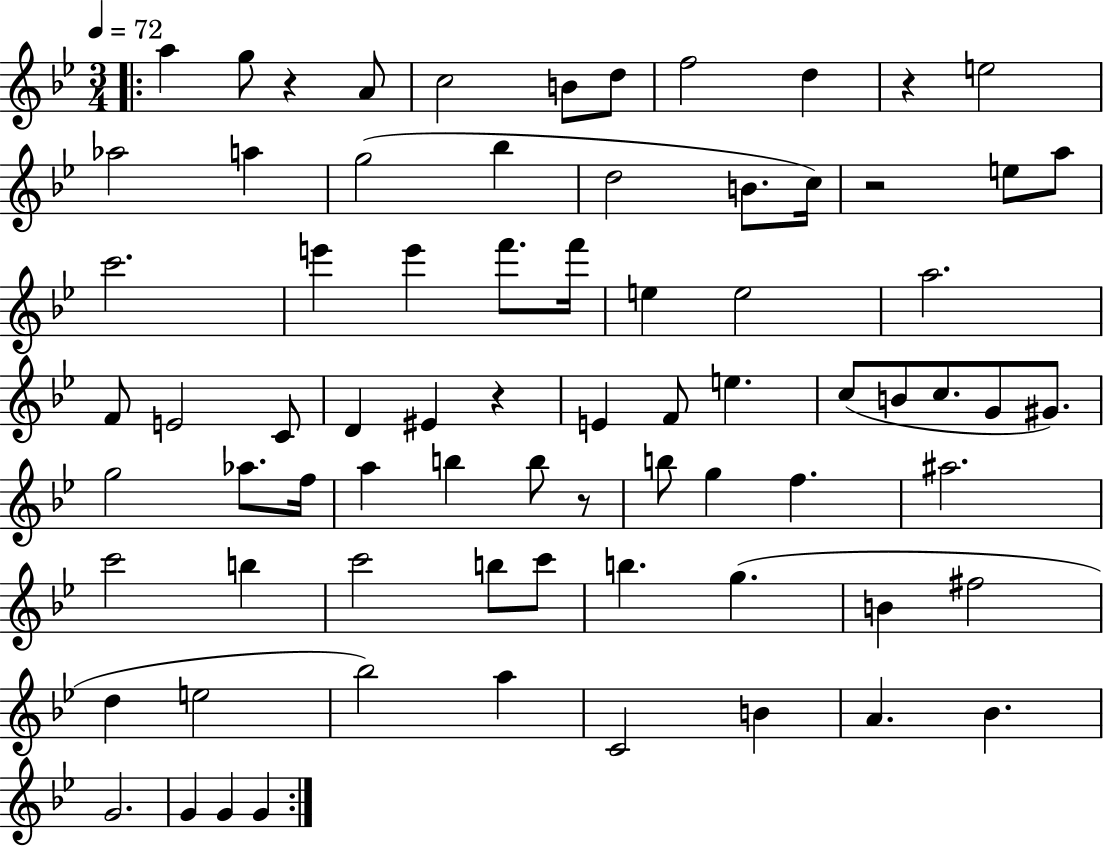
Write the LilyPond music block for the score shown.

{
  \clef treble
  \numericTimeSignature
  \time 3/4
  \key bes \major
  \tempo 4 = 72
  \repeat volta 2 { \bar ".|:" a''4 g''8 r4 a'8 | c''2 b'8 d''8 | f''2 d''4 | r4 e''2 | \break aes''2 a''4 | g''2( bes''4 | d''2 b'8. c''16) | r2 e''8 a''8 | \break c'''2. | e'''4 e'''4 f'''8. f'''16 | e''4 e''2 | a''2. | \break f'8 e'2 c'8 | d'4 eis'4 r4 | e'4 f'8 e''4. | c''8( b'8 c''8. g'8 gis'8.) | \break g''2 aes''8. f''16 | a''4 b''4 b''8 r8 | b''8 g''4 f''4. | ais''2. | \break c'''2 b''4 | c'''2 b''8 c'''8 | b''4. g''4.( | b'4 fis''2 | \break d''4 e''2 | bes''2) a''4 | c'2 b'4 | a'4. bes'4. | \break g'2. | g'4 g'4 g'4 | }
}